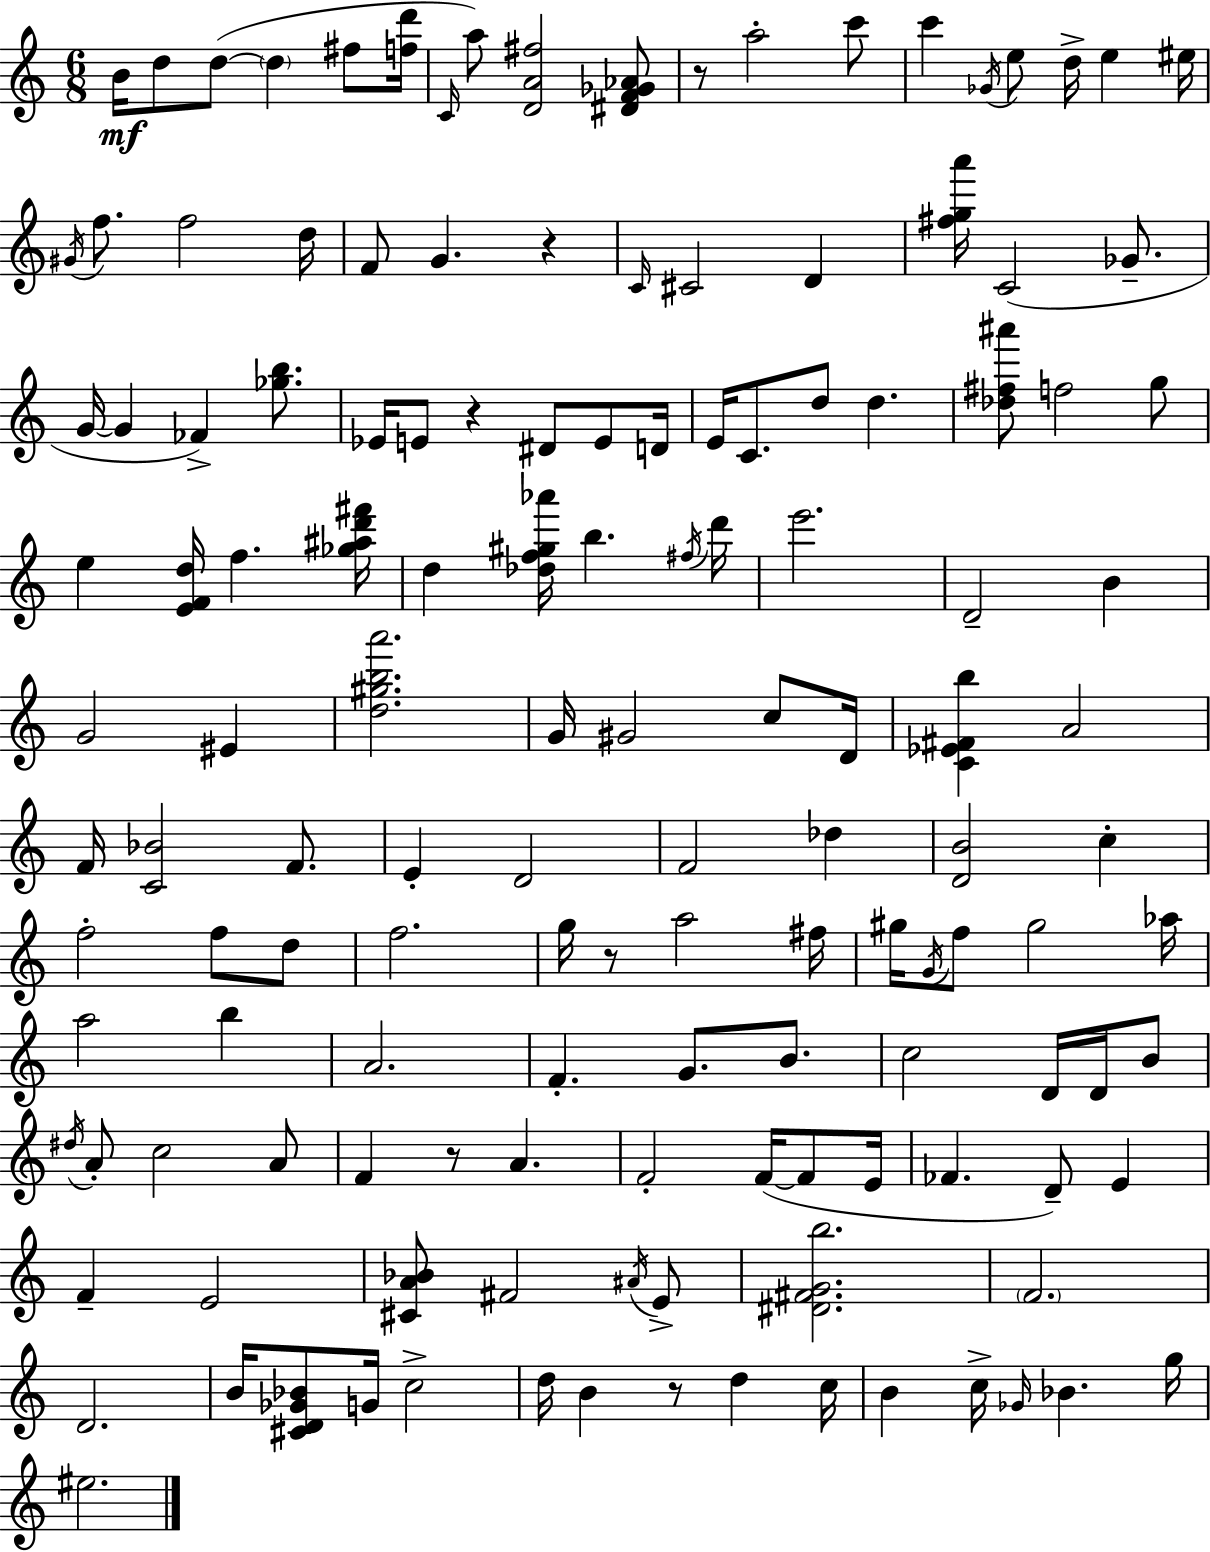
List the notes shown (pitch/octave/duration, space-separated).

B4/s D5/e D5/e D5/q F#5/e [F5,D6]/s {C4/s} A5/e [D4,A4,F#5]/h [D#4,F4,Gb4,Ab4]/e R/e A5/h C6/e C6/q {Gb4/s} E5/e D5/s E5/q E#5/s {G#4/s} F5/e. F5/h D5/s F4/e G4/q. R/q {C4/s} C#4/h D4/q [F#5,G5,A6]/s C4/h Gb4/e. G4/s G4/q Fb4/q [Gb5,B5]/e. Eb4/s E4/e R/q D#4/e E4/e D4/s E4/s C4/e. D5/e D5/q. [Db5,F#5,A#6]/e F5/h G5/e E5/q [E4,F4,D5]/s F5/q. [Gb5,A#5,D6,F#6]/s D5/q [Db5,F5,G#5,Ab6]/s B5/q. {F#5/s} D6/s E6/h. D4/h B4/q G4/h E#4/q [D5,G#5,B5,A6]/h. G4/s G#4/h C5/e D4/s [C4,Eb4,F#4,B5]/q A4/h F4/s [C4,Bb4]/h F4/e. E4/q D4/h F4/h Db5/q [D4,B4]/h C5/q F5/h F5/e D5/e F5/h. G5/s R/e A5/h F#5/s G#5/s {G4/s} F5/e G#5/h Ab5/s A5/h B5/q A4/h. F4/q. G4/e. B4/e. C5/h D4/s D4/s B4/e {D#5/s} A4/e C5/h A4/e F4/q R/e A4/q. F4/h F4/s F4/e E4/s Fb4/q. D4/e E4/q F4/q E4/h [C#4,A4,Bb4]/e F#4/h {A#4/s} E4/e [D#4,F#4,G4,B5]/h. F4/h. D4/h. B4/s [C#4,D4,Gb4,Bb4]/e G4/s C5/h D5/s B4/q R/e D5/q C5/s B4/q C5/s {Gb4/s} Bb4/q. G5/s E#5/h.